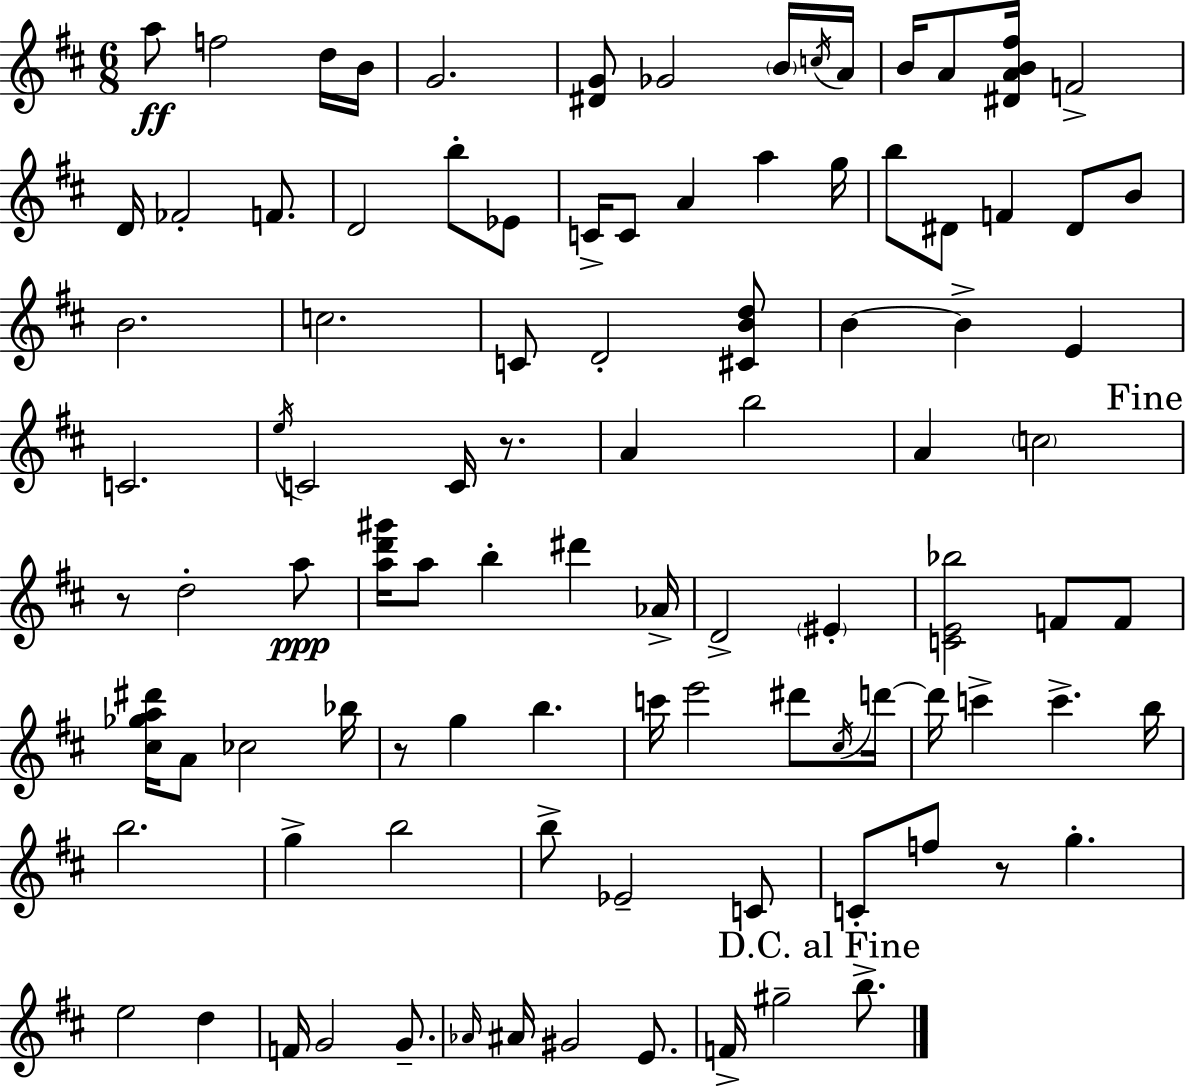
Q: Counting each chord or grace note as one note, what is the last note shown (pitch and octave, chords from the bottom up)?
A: B5